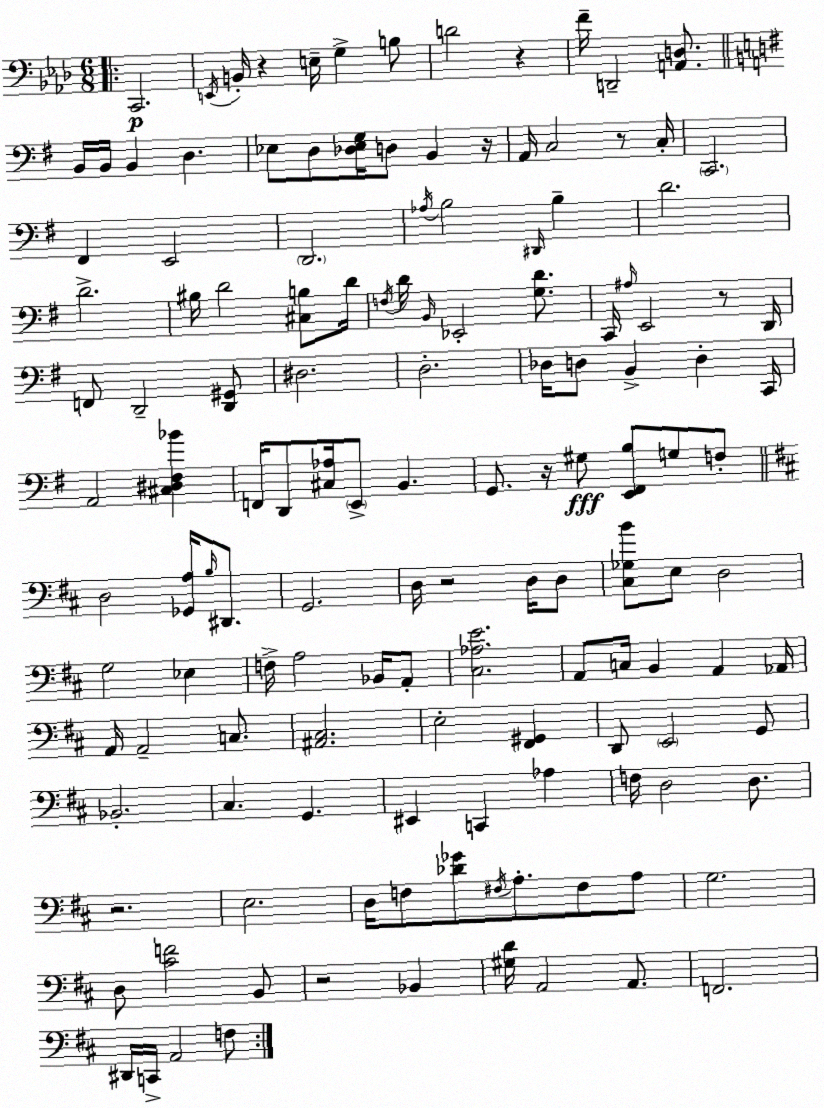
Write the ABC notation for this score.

X:1
T:
M:6/8
L:1/8
K:Fm clef=bass
|: !p!C,,6 | {/=E,,/2} .=B,,/2 z2 !tenuto!=E,/2 !accent!G,2 =B, | =D4 z2 | !tenuto!F/2 !tenuto!=D,,4 [=A,,=D,]3/2 ||
K:Em clef=bass
B,,/2 B,,/2 B,,2 D,3 | _E, D, [_D,_E,G,]/2 =D, B,,2 z/2 | A,,/2 C,4 z .C,/2 | C,,6 |
F,,2 E,,4 | D,,6 | {/_A,/2} B,4 {^D,,/2} !tenuto!B,2 | D6 |
!accent!D6 | ^B,/2 D4 [^C,=B,] D/2 | {/=F,/2} D/2 {B,,/2} ._E,,4 [G,D]3/2 | C,,/2 {^A,/2} E,,4 z D,,/2 |
=F,, !tenuto!D,,4 [D,,^G,,] | ^D,6 | .D,6 | _D,/2 =D, !accent!B,,2 .=D,2 C,,/2 |
A,,4 [^C,^D,F,_B]2 | =F,,/2 D,, [^C,_A,]/2 !accent!E,, B,,3 | G,,3/2 z/2 !fff!^G, [E,,F,,B,] =G, .=F, ||
K:D clef=bass
D,4 [_G,,A,]/2 {B,/2} ^D,,3/2 | G,,6 | D,/2 z4 D,/2 D, | [C,_G,B] E, D,4 |
G,4 _E,2 | !accent!=F,/2 A,4 _B,,/2 .A,, | [C,_A,E]6 | A,, =C,/2 B,,2 A,,2 _A,,/2 |
A,,/2 !tenuto!A,,4 =C,3/2 | [^A,,C,]6 | .E,4 [F,,^G,,]2 | D,, E,,4 G,, |
._B,,6 | C,3 G,,3 | ^E,,2 =C,,2 _A,2 | =F,/2 D,4 D,3/2 |
z6 | E,6 | D,/2 =F, [_D_G] {/^F,/2} .A,3/2 ^F, A, | G,6 |
D, [C=F]4 B,, | z4 _B,,2 | [^G,D]/2 A,,4 A,,3/2 | =F,,6 |
^D,,/2 !accent!=C,,/2 A,,4 =F, :|